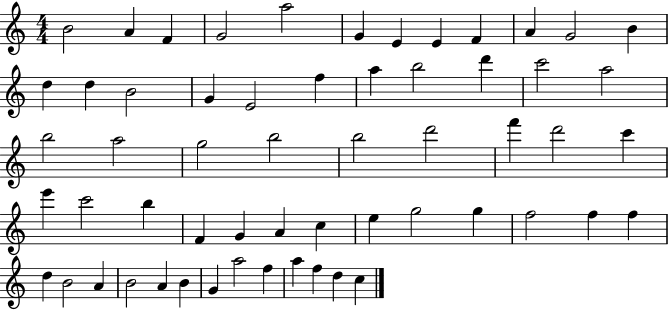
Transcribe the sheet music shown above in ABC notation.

X:1
T:
M:4/4
L:1/8
K:C
B4 A2 F2 | G4 a4 | G2 E2 E2 F2 | A2 G4 B2 |
d2 d2 B4 | G2 E4 f2 | a2 b4 d'2 | c'4 a4 |
b4 a4 | g4 b4 | b4 d'4 | f'2 d'4 c'2 |
e'2 c'4 b2 | F2 G2 A2 c2 | e2 g4 g2 | f4 f2 f2 |
d2 B4 A2 | B4 A2 B2 | G2 a4 f2 | a2 f2 d2 c2 |]